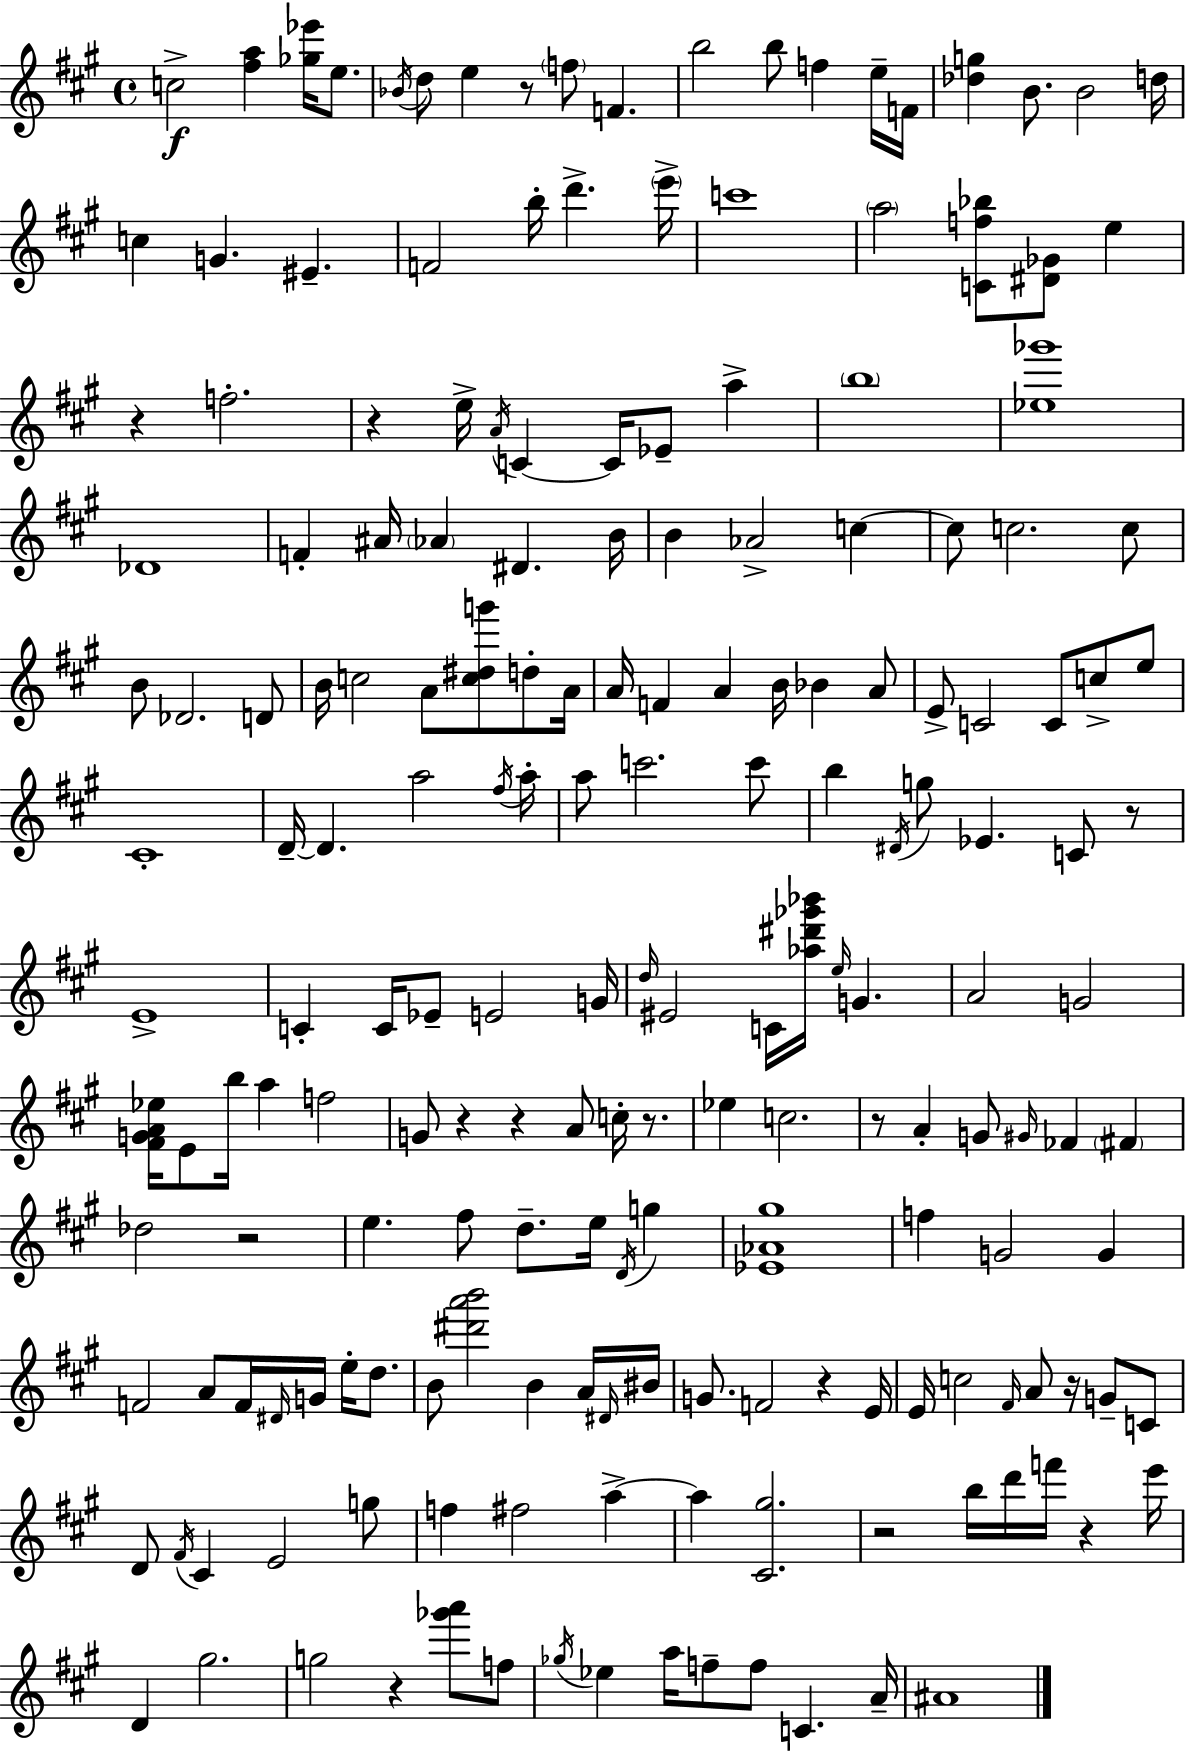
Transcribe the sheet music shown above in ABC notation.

X:1
T:
M:C
L:1/8
K:A
!f!!accent!=c4 [fa]2 [_g_e']/2 =e3/2 | {/_B/2} d e2 z =f =F3 | b4 b =f2 !tenuto!e/2 =F/2 | [_d=g]2 B3/2 B4 =d/2 |
=c2 =G3 !tenuto!^E3 | =F4 .b/2 !accent!d'3 !accent!e'/2 | =c'8 | a4 [=C=f_b] [^D_G] e2 |
z2 .=f6 | z2 !accent!e/2 {/A/2} =C2- =C/2 !tenuto!_E !accent!a2 | b8 | [_e_g']8 |
_D8 | .=F2 ^A/2 _A2 ^D3 B/2 | B2 !accent!_A4 =c2- | =c =c6 =c |
B _D6 =D | B/2 =c4 A [=c^d=g'] .=d A/2 | A/2 =F2 A2 B/2 _B2 A | !accent!E =C4 =C !accent!=c e |
.C8 | !tenuto!D/2- D3 a4 {/f/2} .a/2 | a =c'6 =c' | b2 {/^D/2} =g _E3 =C z |
!accent!E8 | .=C2 =C/2 !tenuto!_E =E4 =G/2 | {d/2} ^E4 =C/2 [_a^d'_g'_b']/2 {=e/2} =G3 | A4 =G4 |
[F=GA_e]/2 =E b/2 a2 =f4 | =G z2 z2 A .=c/2 z3/2 | _e2 =c6 | z .A2 =G {^G/2} _F2 ^F2 |
_d4 z4 | e3 f !tenuto!d3/2 e/2 {/D/2} =g2 | [_E_Ag]8 | =f2 =G4 =G2 |
=F4 A =F/2 {^D/2} =G/2 .e/2 =d3/2 | B [^d'a'b']4 B2 A/2 {^D/2} ^B/2 | =G3/2 =F4 z2 E/2 | E/2 =c4 {F/2} A z/2 !tenuto!=G =C |
D {/F/2} C2 E4 =g | =f2 ^f4 !accent!a2- | a2 [Cg]6 | z4 b/2 d'/2 =f'/2 z2 e'/2 |
D2 g6 | =g4 z2 [_g'a'] =f | {/_g/2} _e2 a/2 !tenuto!=f =f =C3 !tenuto!A/2 | ^A8 |]